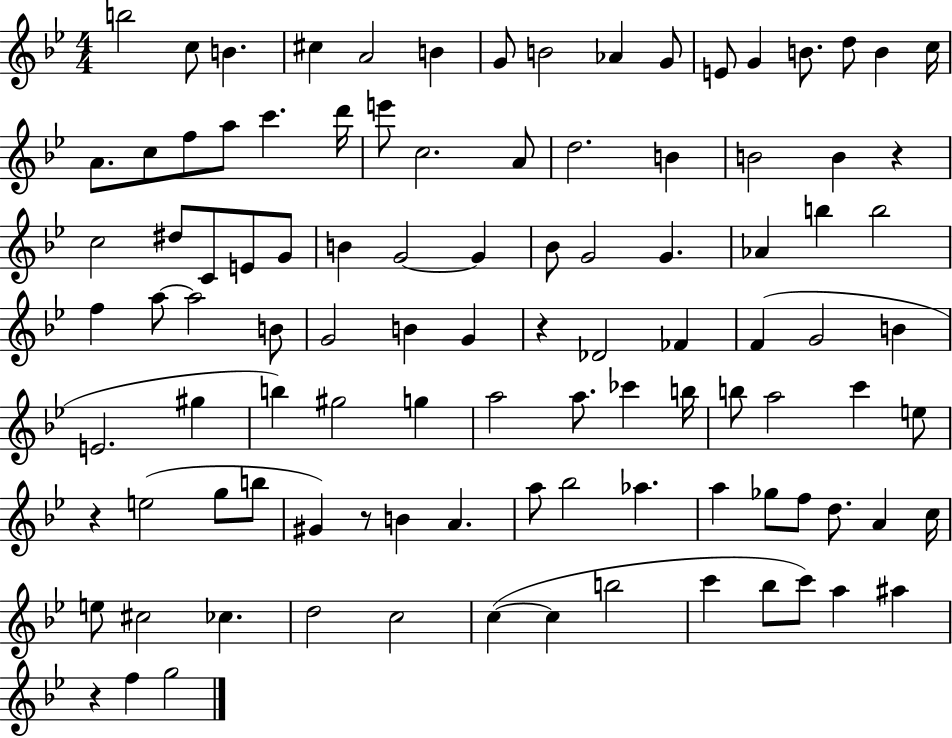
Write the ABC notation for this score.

X:1
T:
M:4/4
L:1/8
K:Bb
=b4 c =B3 | ^c2 A4 =B2 | G =B4 _A2 G | =E G2 =B3/2 d =B2 c/2 |
A3/2 c f a c'3 d'/2 | =e' c6 A | d6 =B2 | =B4 =B2 z2 |
c4 ^d C =E G | =B2 G4- G2 | B G4 G3 | _A2 =b2 =b4 |
f2 a- a4 =B | G4 =B2 G2 | z2 _D4 _F2 | (F2 G4 =B2 |
=E6 ^g2 | =b2) ^g4 =g2 | a4 a3/2 _c'2 =b/2 | =b a4 c'2 =e |
z2 (=e4 g =b | ^G2) z =B2 A3 | a b4 _a3 | a2 _g f d3/2 A2 c/2 |
=e ^c4 _c3 | d4 c4 | (c2- c2 =b4 | c'2 b c') a2 ^a2 |
z2 f2 g4 |]